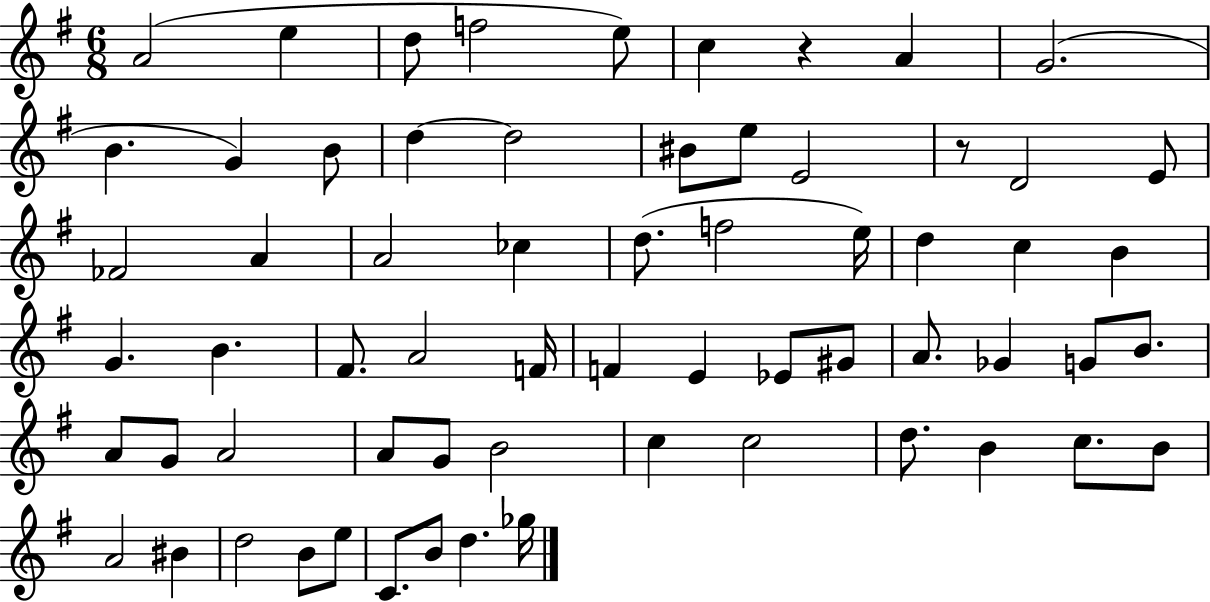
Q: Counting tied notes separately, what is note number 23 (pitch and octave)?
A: D5